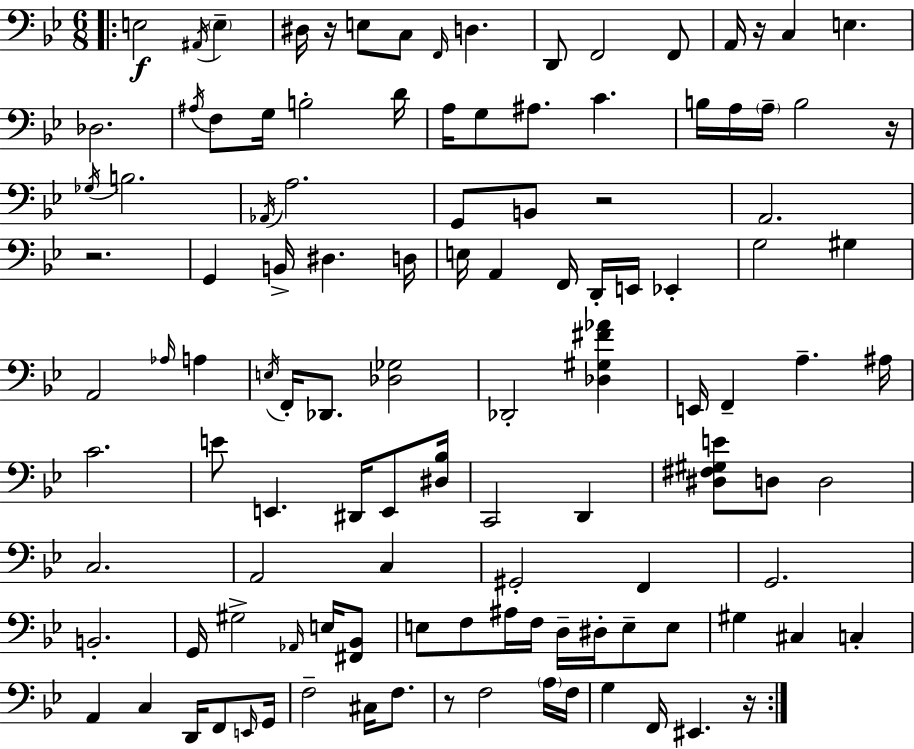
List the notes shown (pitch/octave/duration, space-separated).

E3/h {A#2/s} E3/q D#3/s R/s E3/e C3/e {F2/s} D3/q. D2/e F2/h F2/e A2/s R/s C3/q E3/q. Db3/h. {A#3/s} F3/e G3/s B3/h D4/s A3/s G3/e A#3/e. C4/q. B3/s A3/s A3/s B3/h R/s {Gb3/s} B3/h. {Ab2/s} A3/h. G2/e B2/e R/h A2/h. R/h. G2/q B2/s D#3/q. D3/s E3/s A2/q F2/s D2/s E2/s Eb2/q G3/h G#3/q A2/h {Ab3/s} A3/q {E3/s} F2/s Db2/e. [Db3,Gb3]/h Db2/h [Db3,G#3,F#4,Ab4]/q E2/s F2/q A3/q. A#3/s C4/h. E4/e E2/q. D#2/s E2/e [D#3,Bb3]/s C2/h D2/q [D#3,F#3,G#3,E4]/e D3/e D3/h C3/h. A2/h C3/q G#2/h F2/q G2/h. B2/h. G2/s G#3/h {Ab2/s} E3/s [F#2,Bb2]/e E3/e F3/e A#3/s F3/s D3/s D#3/s E3/e E3/e G#3/q C#3/q C3/q A2/q C3/q D2/s F2/e {E2/s} G2/s F3/h C#3/s F3/e. R/e F3/h A3/s F3/s G3/q F2/s E#2/q. R/s